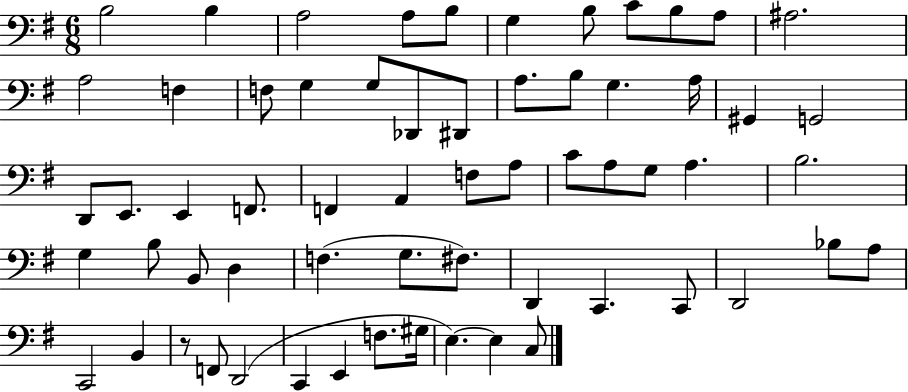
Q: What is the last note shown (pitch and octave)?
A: C3